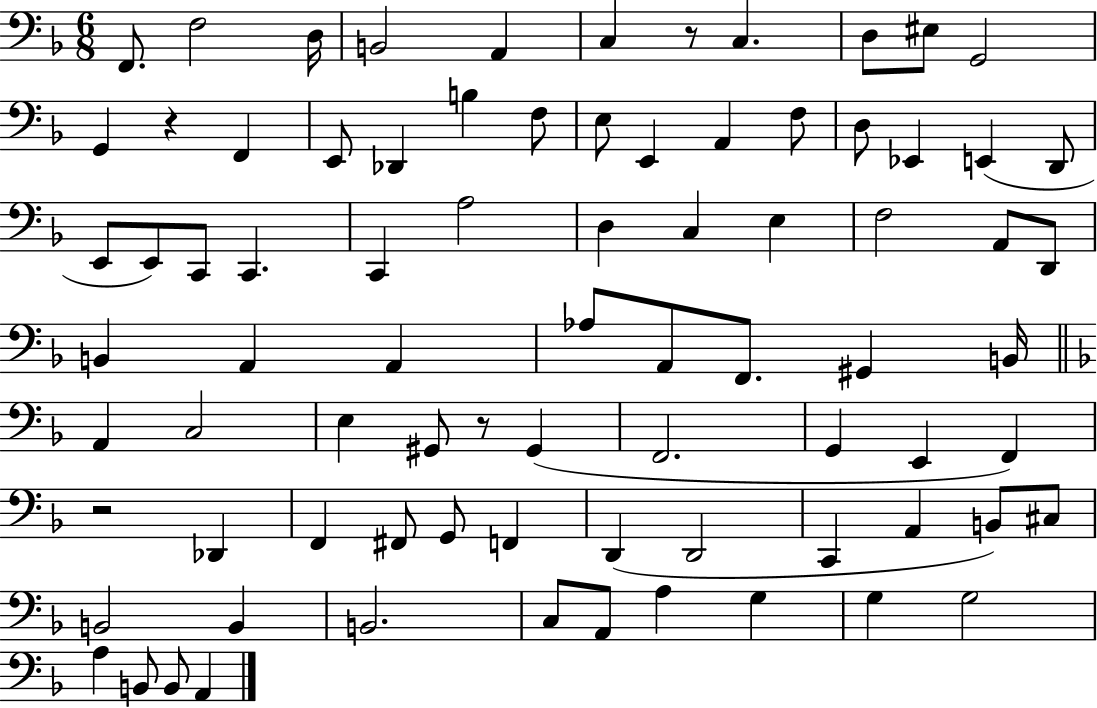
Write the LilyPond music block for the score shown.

{
  \clef bass
  \numericTimeSignature
  \time 6/8
  \key f \major
  f,8. f2 d16 | b,2 a,4 | c4 r8 c4. | d8 eis8 g,2 | \break g,4 r4 f,4 | e,8 des,4 b4 f8 | e8 e,4 a,4 f8 | d8 ees,4 e,4( d,8 | \break e,8 e,8) c,8 c,4. | c,4 a2 | d4 c4 e4 | f2 a,8 d,8 | \break b,4 a,4 a,4 | aes8 a,8 f,8. gis,4 b,16 | \bar "||" \break \key f \major a,4 c2 | e4 gis,8 r8 gis,4( | f,2. | g,4 e,4 f,4) | \break r2 des,4 | f,4 fis,8 g,8 f,4 | d,4( d,2 | c,4 a,4 b,8) cis8 | \break b,2 b,4 | b,2. | c8 a,8 a4 g4 | g4 g2 | \break a4 b,8 b,8 a,4 | \bar "|."
}